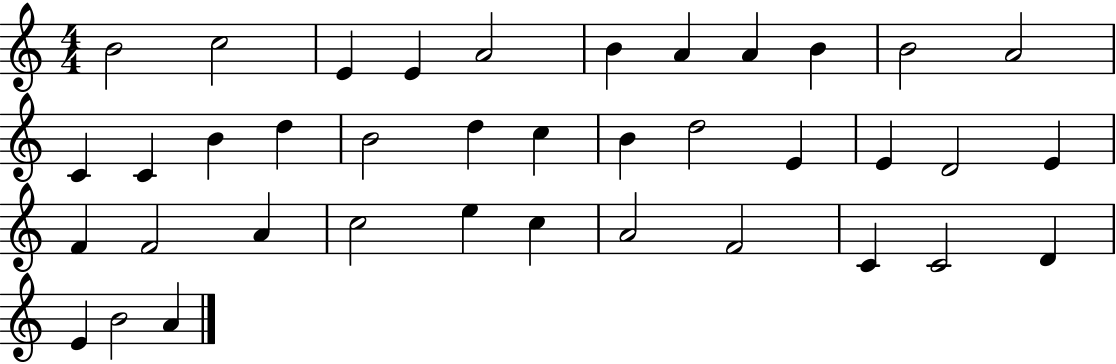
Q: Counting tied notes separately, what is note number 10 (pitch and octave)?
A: B4